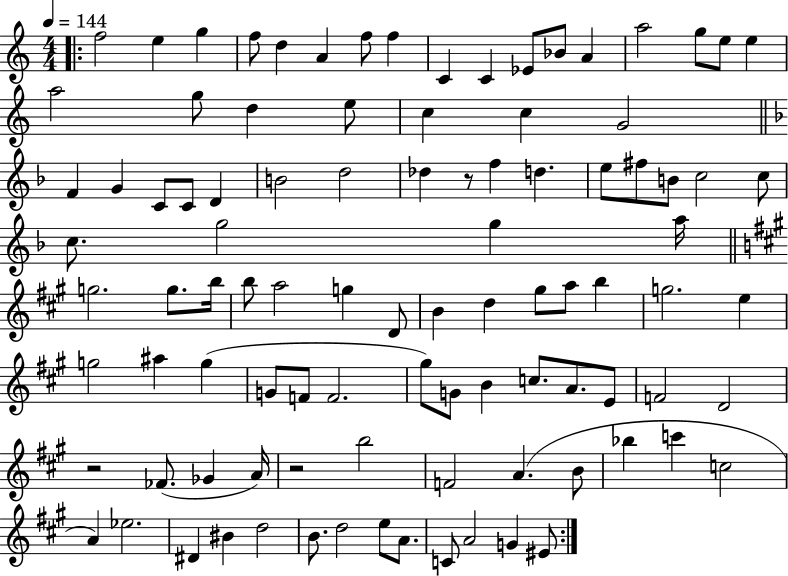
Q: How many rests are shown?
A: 3